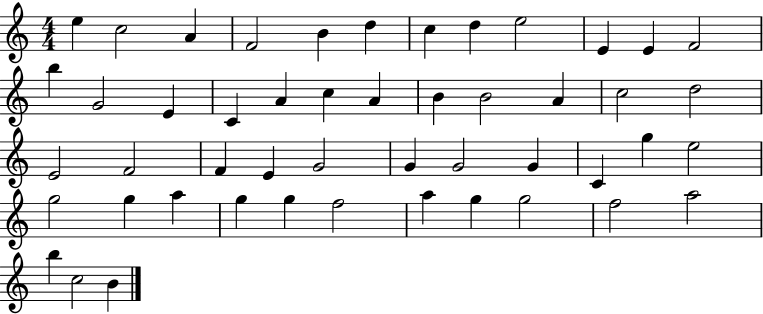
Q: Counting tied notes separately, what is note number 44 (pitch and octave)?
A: G5